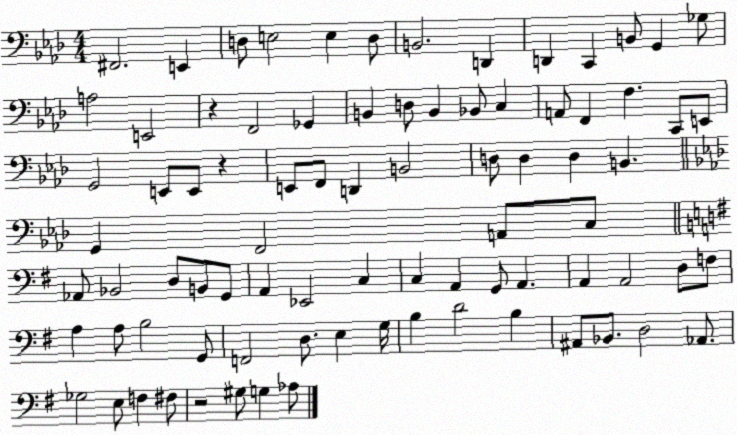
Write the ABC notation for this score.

X:1
T:
M:4/4
L:1/8
K:Ab clef=bass
^F,,6 =E,,2 | =D, =E,4 =E,2 =D, | =B,,6 =D,,2 | =D,,2 C,,2 =B,, G,,2 _G, |
=A,4 =E,,4 | z2 F,,4 _G,,2 | =B,,2 =D, =B,,2 _B,, C,2 | =A,, F,,2 F,3 C,, =E,, |
G,,4 =E,, =E,, z2 | =E,, F,, =D,,2 =B,,4 | =D, =D,2 =D,2 =B,,3 ||
K:Ab clef=bass
G,,2 F,,4 =A,, C, ||
K:G clef=bass
_A,, _B,,4 D, =B,, G,, | A,,2 _E,,4 C,2 | C,2 A,,2 G,, A,,3 | A,,2 A,,4 D, =F, |
A,2 A, B,4 G,, | =F,,4 D,3/2 E,2 G,/2 | B,2 D4 B,2 | ^A,, _B,,3/2 D,4 _A,,3/2 |
_G,4 E, =F,2 ^F, | z4 ^G, =G,2 _A, |]